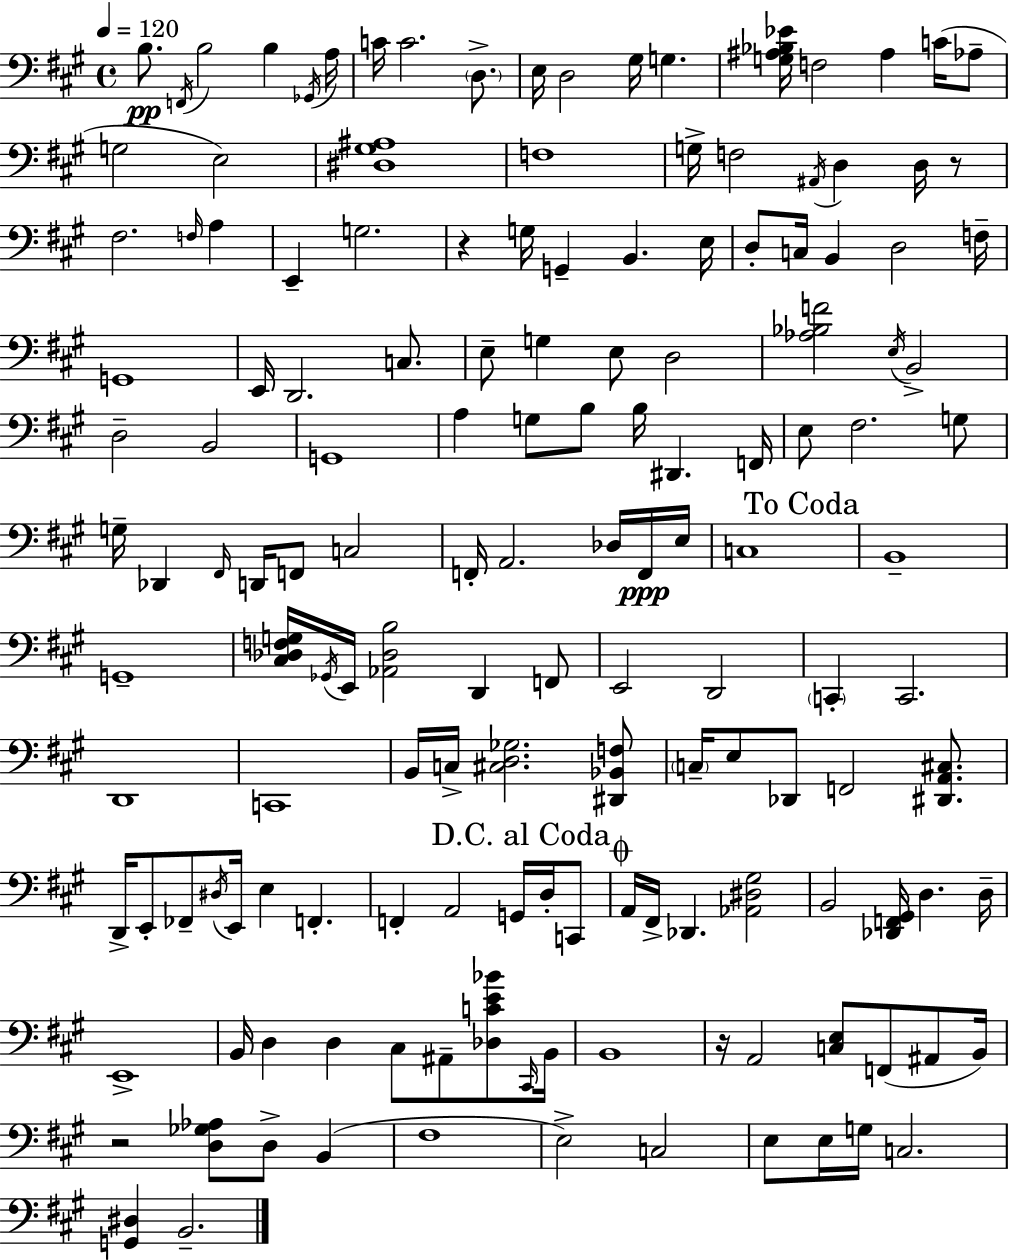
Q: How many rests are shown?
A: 4